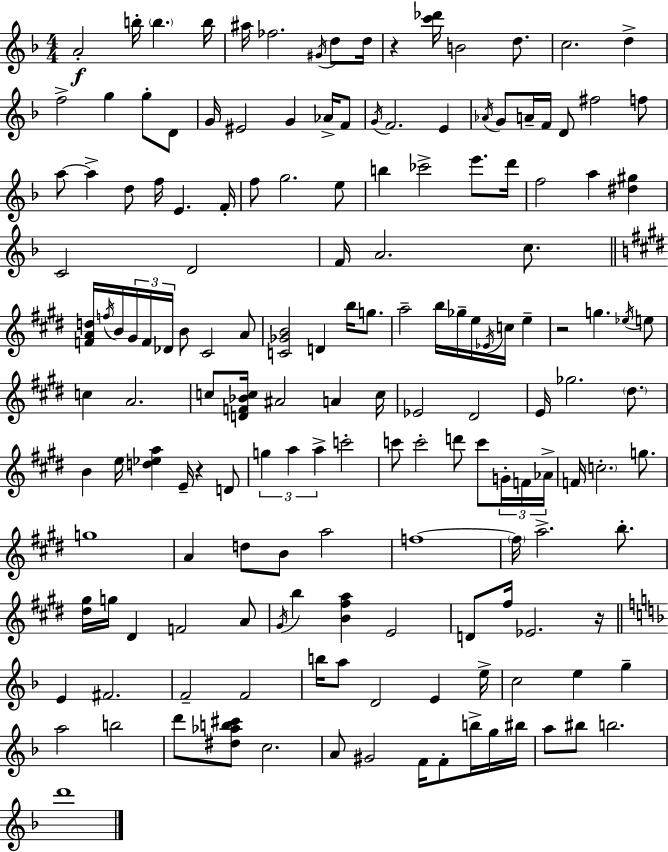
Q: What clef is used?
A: treble